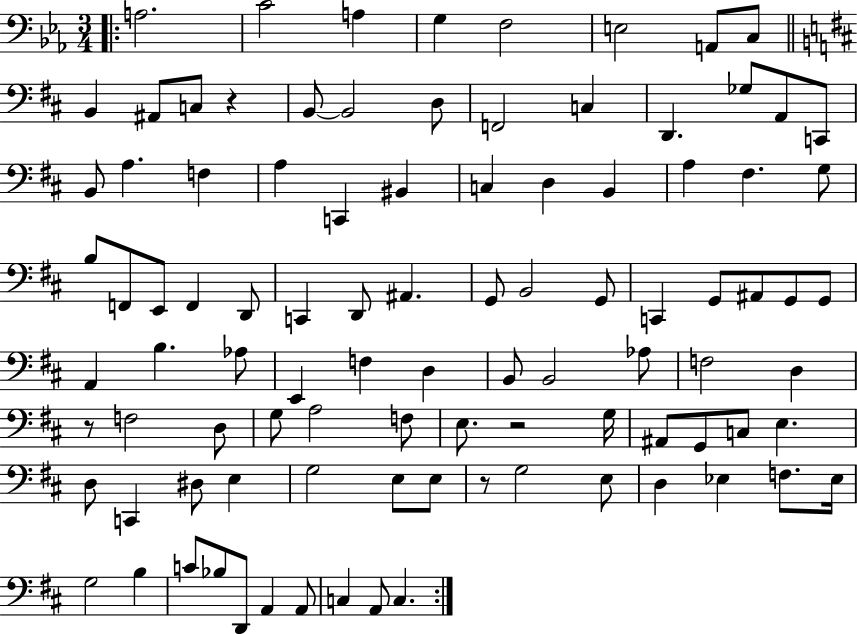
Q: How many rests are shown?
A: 4